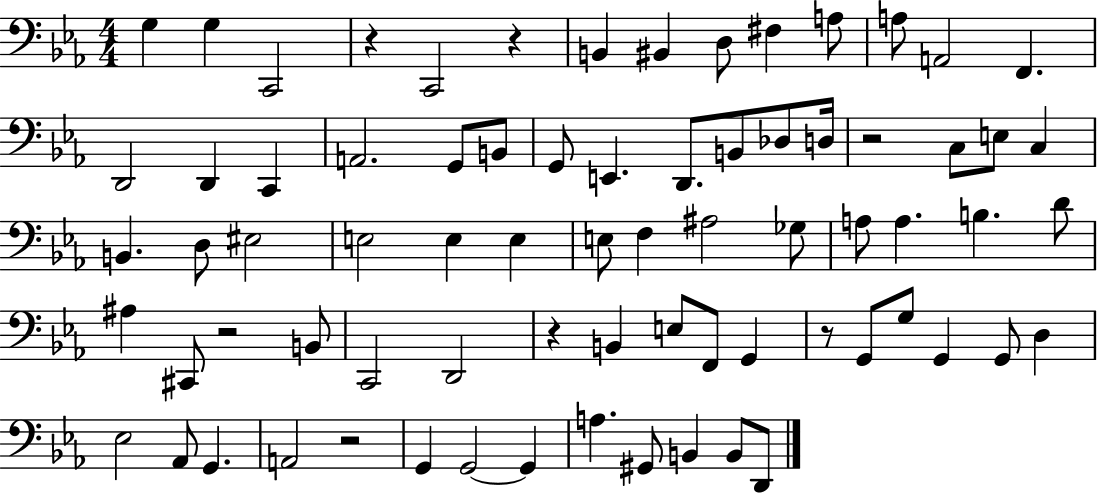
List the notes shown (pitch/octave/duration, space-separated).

G3/q G3/q C2/h R/q C2/h R/q B2/q B#2/q D3/e F#3/q A3/e A3/e A2/h F2/q. D2/h D2/q C2/q A2/h. G2/e B2/e G2/e E2/q. D2/e. B2/e Db3/e D3/s R/h C3/e E3/e C3/q B2/q. D3/e E#3/h E3/h E3/q E3/q E3/e F3/q A#3/h Gb3/e A3/e A3/q. B3/q. D4/e A#3/q C#2/e R/h B2/e C2/h D2/h R/q B2/q E3/e F2/e G2/q R/e G2/e G3/e G2/q G2/e D3/q Eb3/h Ab2/e G2/q. A2/h R/h G2/q G2/h G2/q A3/q. G#2/e B2/q B2/e D2/e